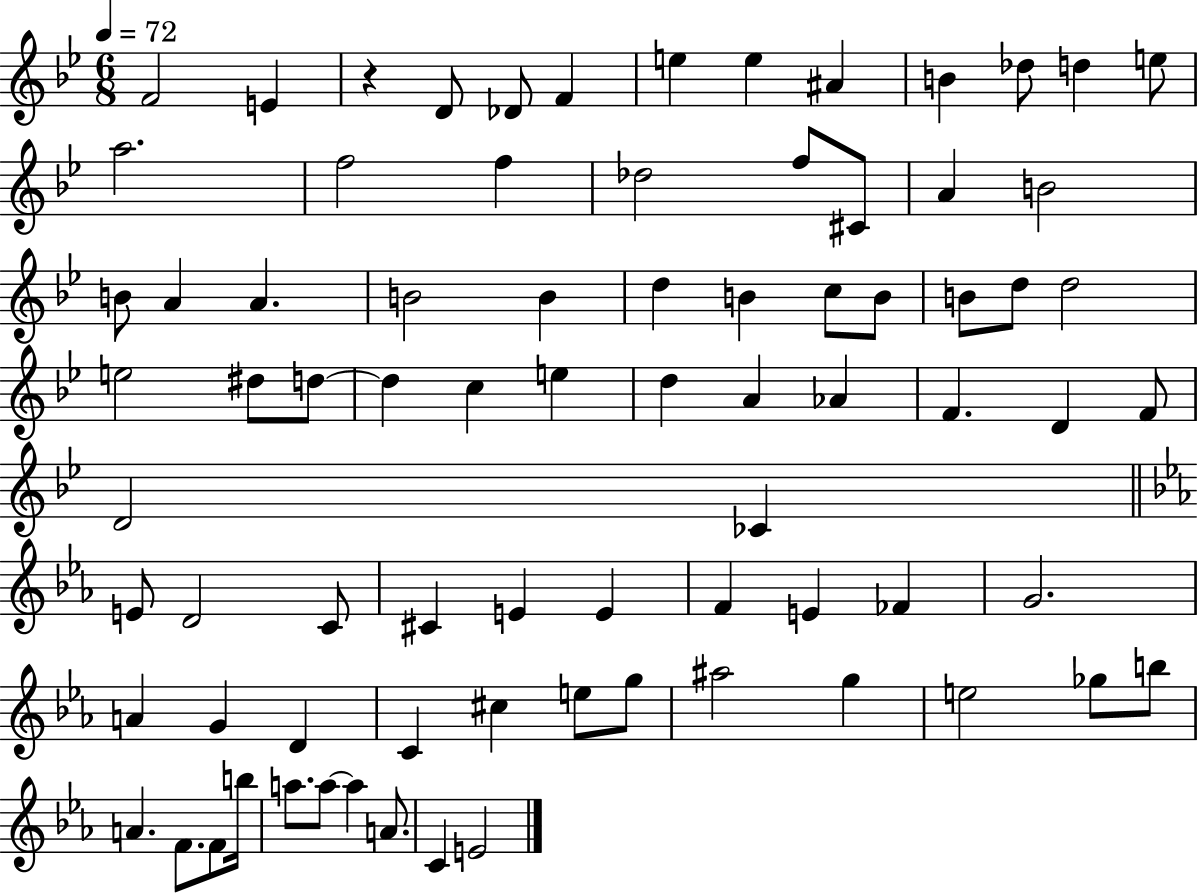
F4/h E4/q R/q D4/e Db4/e F4/q E5/q E5/q A#4/q B4/q Db5/e D5/q E5/e A5/h. F5/h F5/q Db5/h F5/e C#4/e A4/q B4/h B4/e A4/q A4/q. B4/h B4/q D5/q B4/q C5/e B4/e B4/e D5/e D5/h E5/h D#5/e D5/e D5/q C5/q E5/q D5/q A4/q Ab4/q F4/q. D4/q F4/e D4/h Cb4/q E4/e D4/h C4/e C#4/q E4/q E4/q F4/q E4/q Fb4/q G4/h. A4/q G4/q D4/q C4/q C#5/q E5/e G5/e A#5/h G5/q E5/h Gb5/e B5/e A4/q. F4/e. F4/e B5/s A5/e. A5/e A5/q A4/e. C4/q E4/h